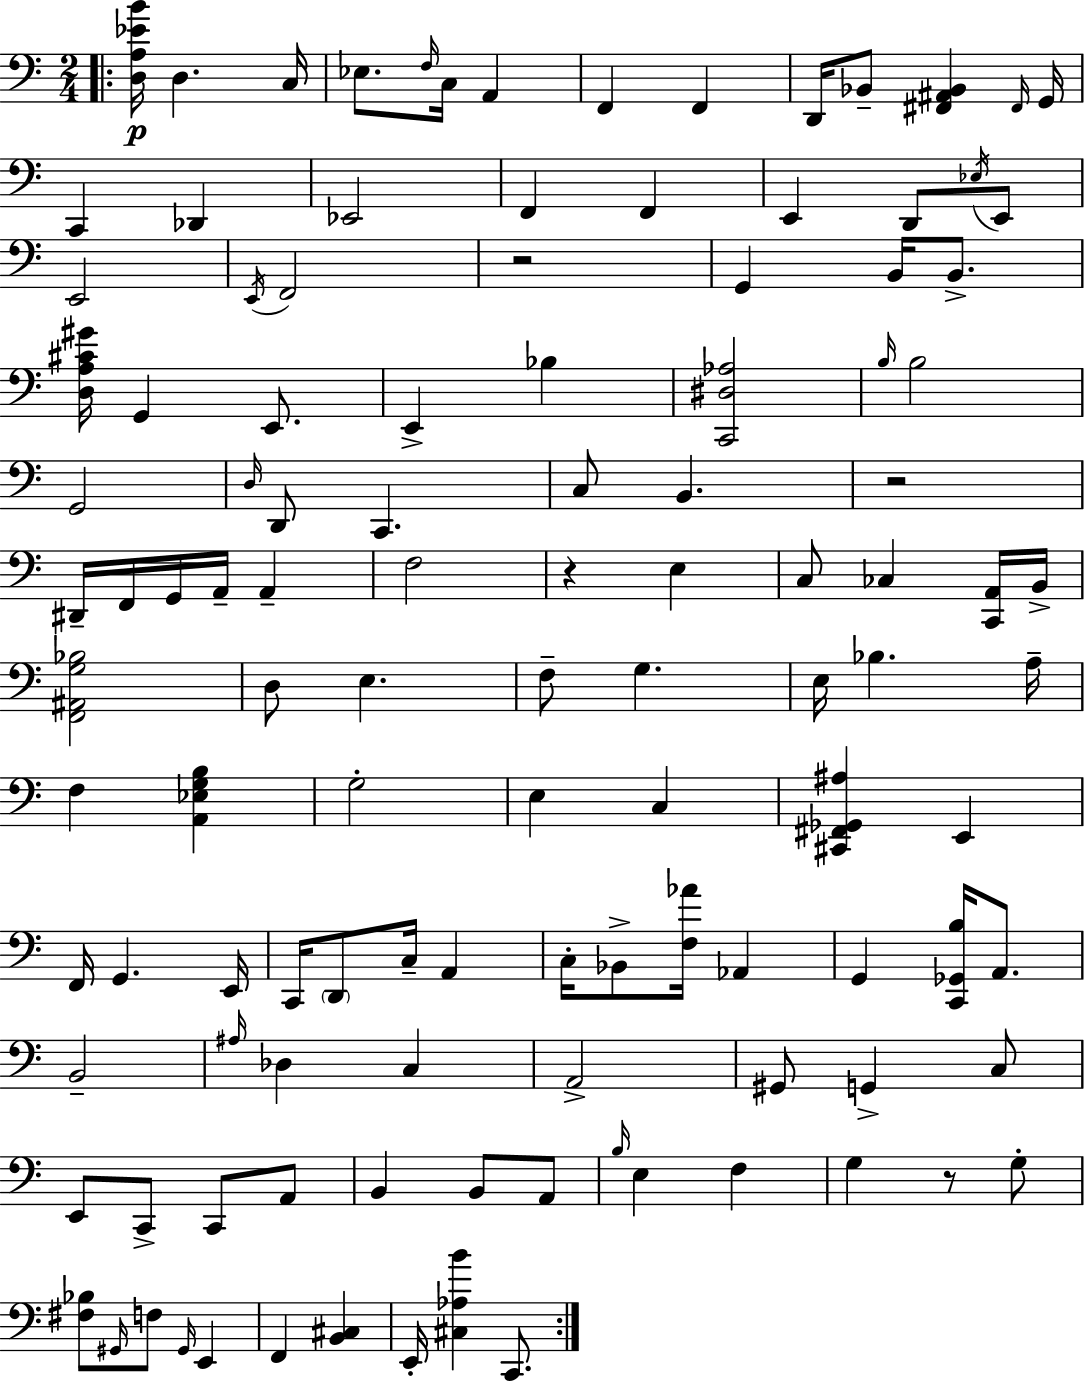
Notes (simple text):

[D3,A3,Eb4,B4]/s D3/q. C3/s Eb3/e. {F3/s} C3/s A2/q F2/q F2/q D2/s Bb2/e [F#2,A#2,Bb2]/q {F#2/s} G2/s C2/q Db2/q Eb2/h F2/q F2/q E2/q D2/e {Eb3/s} E2/e E2/h {E2/s} F2/h R/h G2/q B2/s B2/e. [D3,A3,C#4,G#4]/s G2/q E2/e. E2/q Bb3/q [C2,D#3,Ab3]/h {B3/s} B3/h G2/h {D3/s} D2/e C2/q. C3/e B2/q. R/h D#2/s F2/s G2/s A2/s A2/q F3/h R/q E3/q C3/e Cb3/q [C2,A2]/s B2/s [F2,A#2,G3,Bb3]/h D3/e E3/q. F3/e G3/q. E3/s Bb3/q. A3/s F3/q [A2,Eb3,G3,B3]/q G3/h E3/q C3/q [C#2,F#2,Gb2,A#3]/q E2/q F2/s G2/q. E2/s C2/s D2/e C3/s A2/q C3/s Bb2/e [F3,Ab4]/s Ab2/q G2/q [C2,Gb2,B3]/s A2/e. B2/h {A#3/s} Db3/q C3/q A2/h G#2/e G2/q C3/e E2/e C2/e C2/e A2/e B2/q B2/e A2/e {B3/s} E3/q F3/q G3/q R/e G3/e [F#3,Bb3]/e {G#2/s} F3/e {G#2/s} E2/q F2/q [B2,C#3]/q E2/s [C#3,Ab3,B4]/q C2/e.